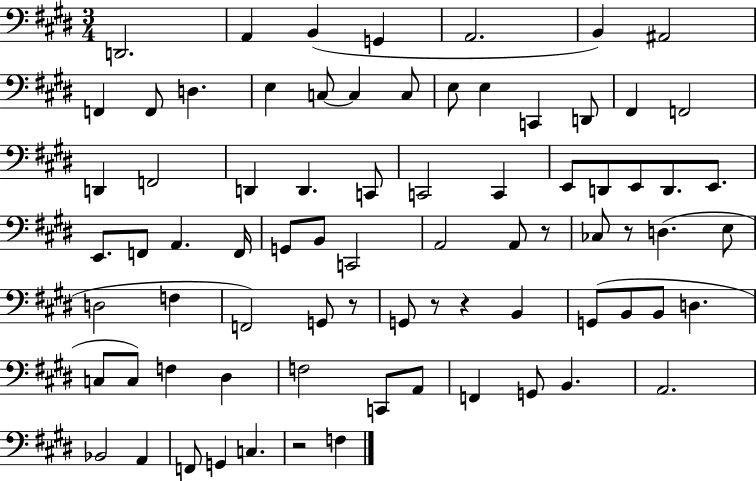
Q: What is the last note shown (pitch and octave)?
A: F3